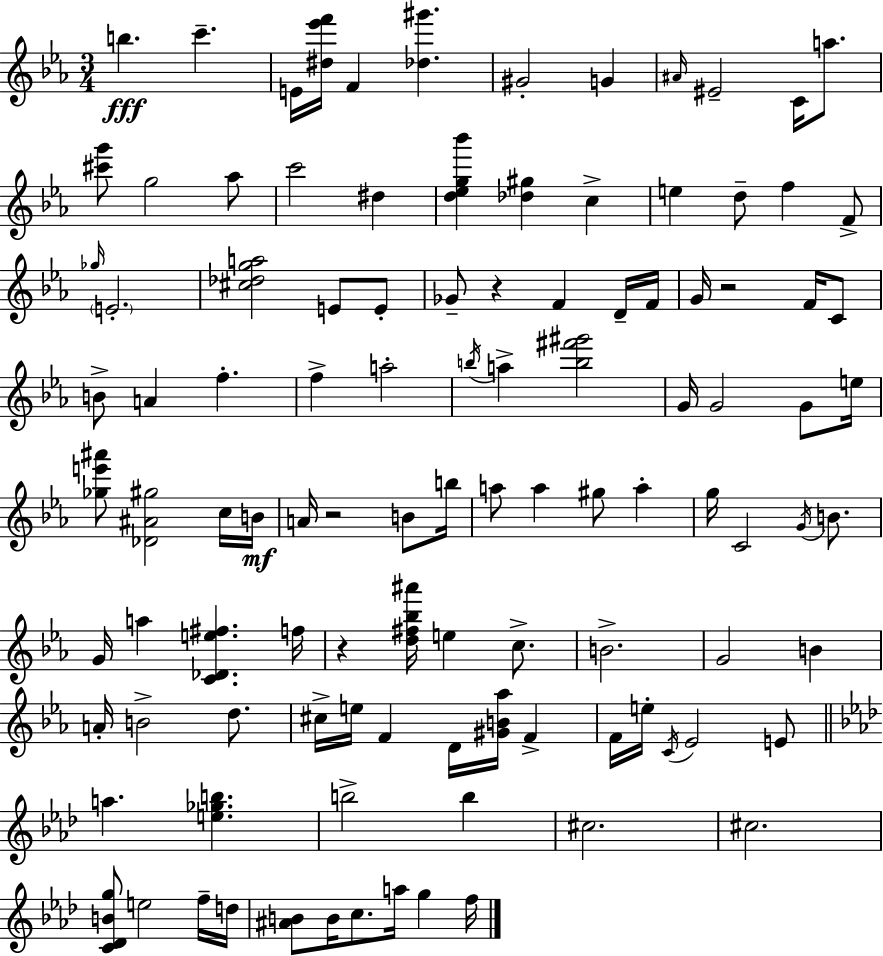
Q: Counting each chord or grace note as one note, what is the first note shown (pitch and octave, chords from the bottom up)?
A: B5